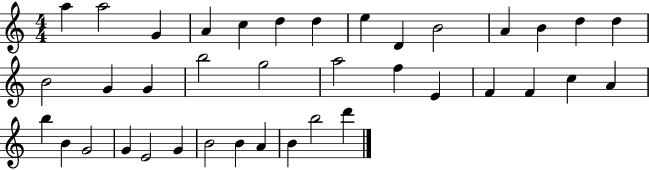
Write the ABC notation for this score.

X:1
T:
M:4/4
L:1/8
K:C
a2 a4 G2 | A2 c2 d2 d2 | e2 D2 B4 | A2 B2 d2 d2 |
B4 G2 G2 | b4 g4 | a4 f2 E2 | F2 F2 c2 A2 |
b2 B2 G4 | G2 E4 G2 | B4 B2 A2 | B2 b4 d'2 |]